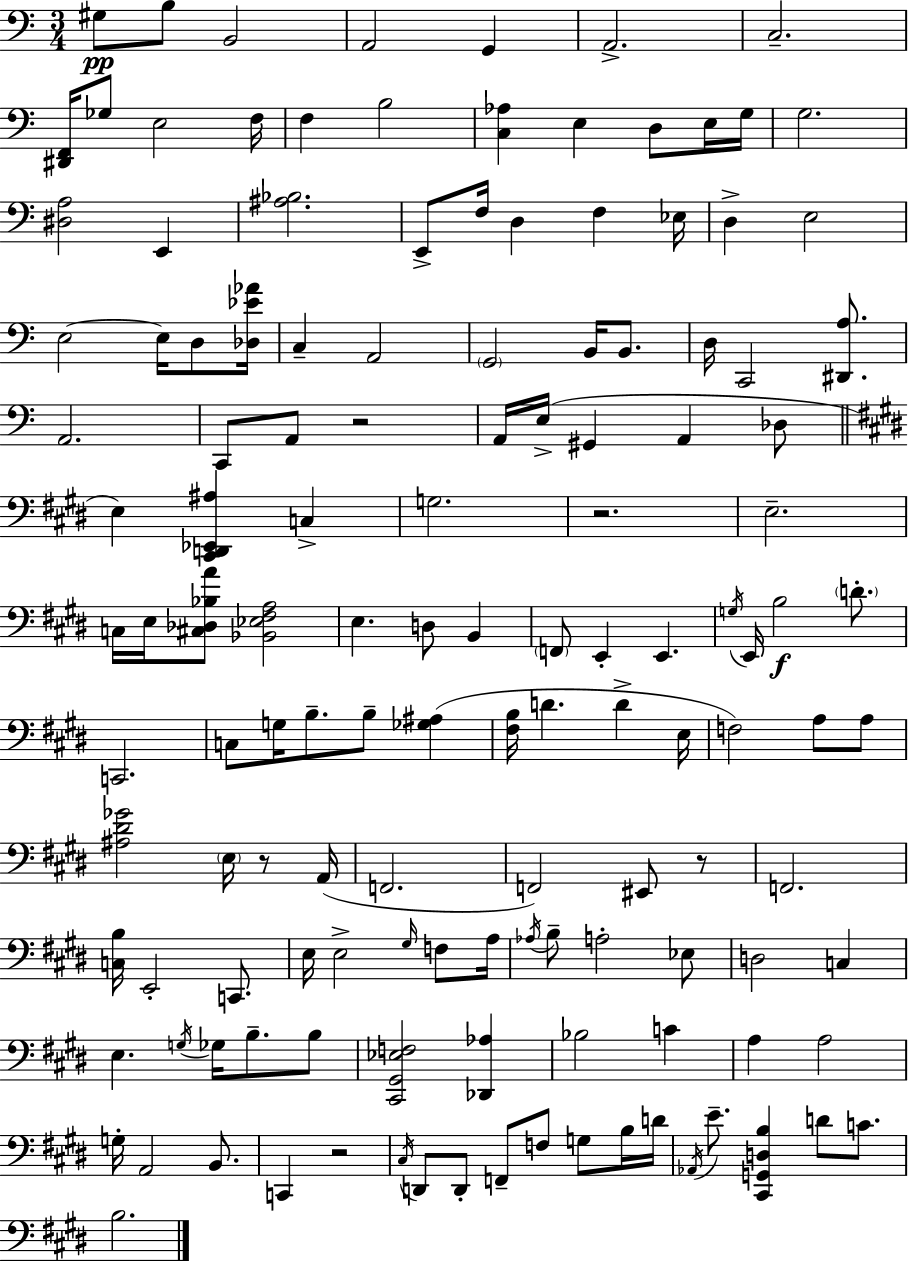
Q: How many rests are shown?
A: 5